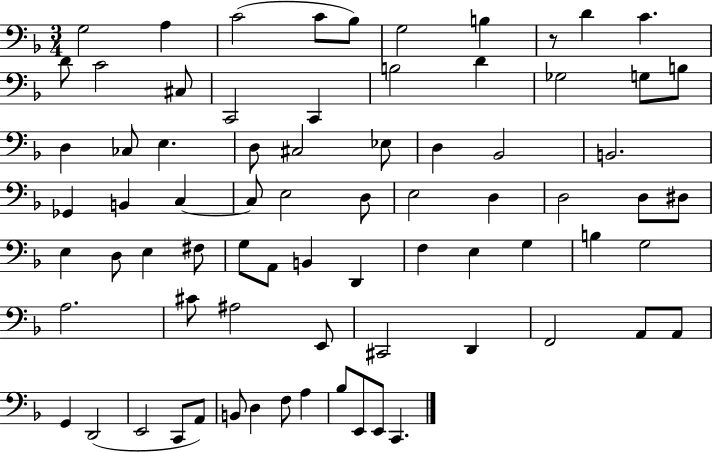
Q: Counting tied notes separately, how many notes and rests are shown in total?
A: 75